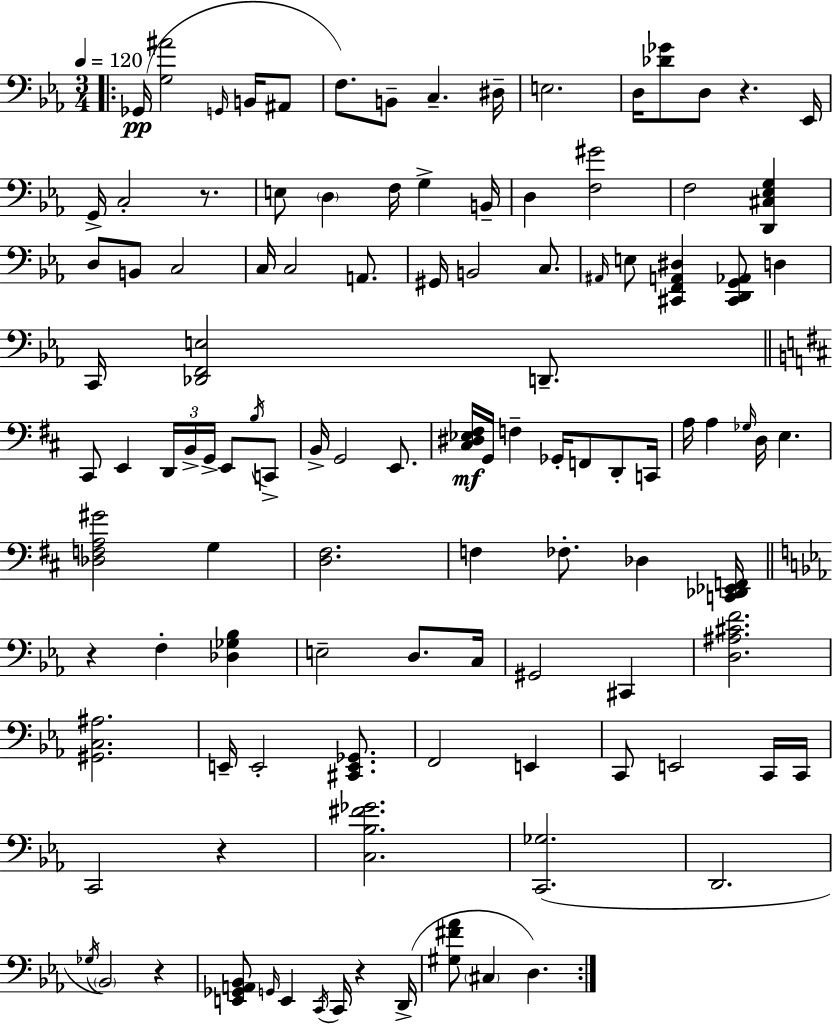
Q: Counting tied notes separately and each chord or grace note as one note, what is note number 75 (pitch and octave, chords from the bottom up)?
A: E3